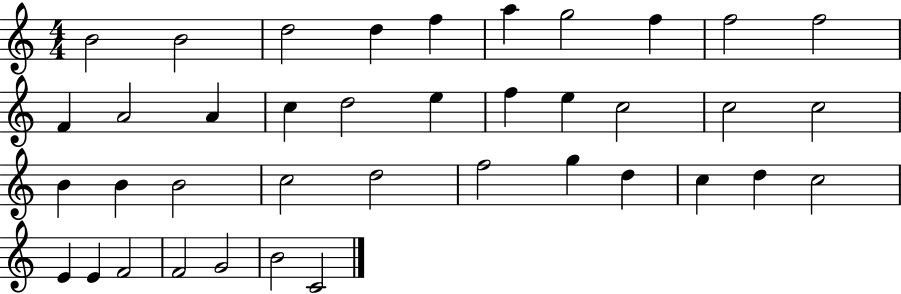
B4/h B4/h D5/h D5/q F5/q A5/q G5/h F5/q F5/h F5/h F4/q A4/h A4/q C5/q D5/h E5/q F5/q E5/q C5/h C5/h C5/h B4/q B4/q B4/h C5/h D5/h F5/h G5/q D5/q C5/q D5/q C5/h E4/q E4/q F4/h F4/h G4/h B4/h C4/h